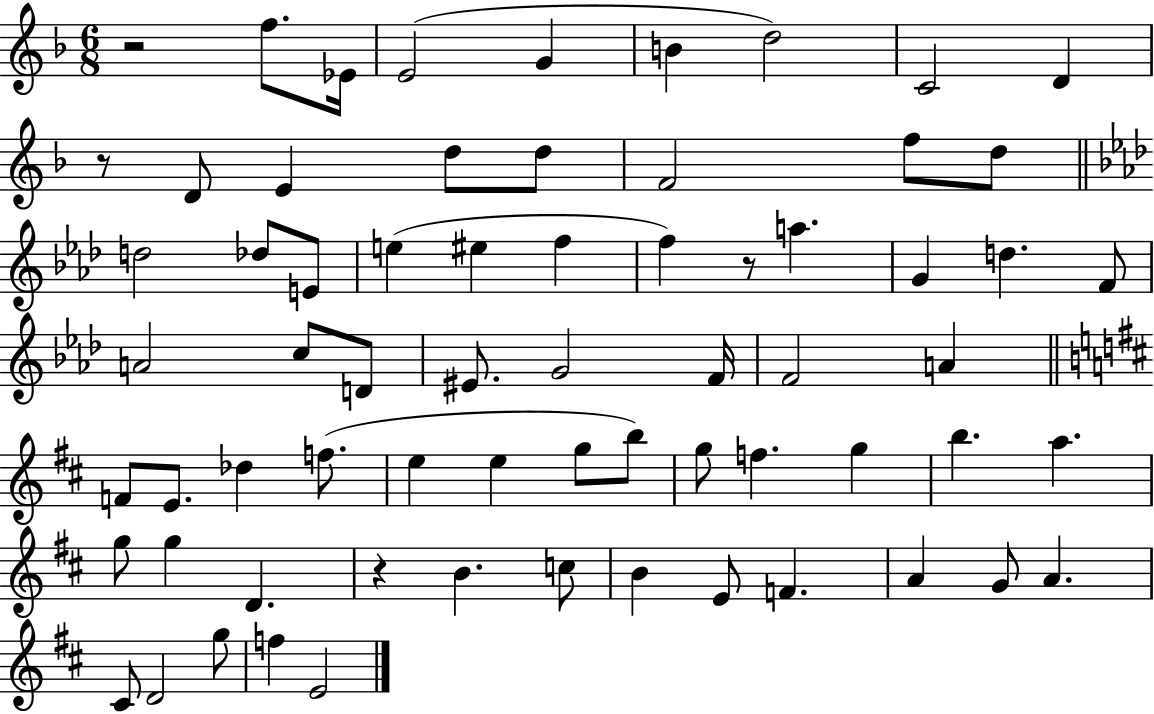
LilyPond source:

{
  \clef treble
  \numericTimeSignature
  \time 6/8
  \key f \major
  r2 f''8. ees'16 | e'2( g'4 | b'4 d''2) | c'2 d'4 | \break r8 d'8 e'4 d''8 d''8 | f'2 f''8 d''8 | \bar "||" \break \key aes \major d''2 des''8 e'8 | e''4( eis''4 f''4 | f''4) r8 a''4. | g'4 d''4. f'8 | \break a'2 c''8 d'8 | eis'8. g'2 f'16 | f'2 a'4 | \bar "||" \break \key b \minor f'8 e'8. des''4 f''8.( | e''4 e''4 g''8 b''8) | g''8 f''4. g''4 | b''4. a''4. | \break g''8 g''4 d'4. | r4 b'4. c''8 | b'4 e'8 f'4. | a'4 g'8 a'4. | \break cis'8 d'2 g''8 | f''4 e'2 | \bar "|."
}